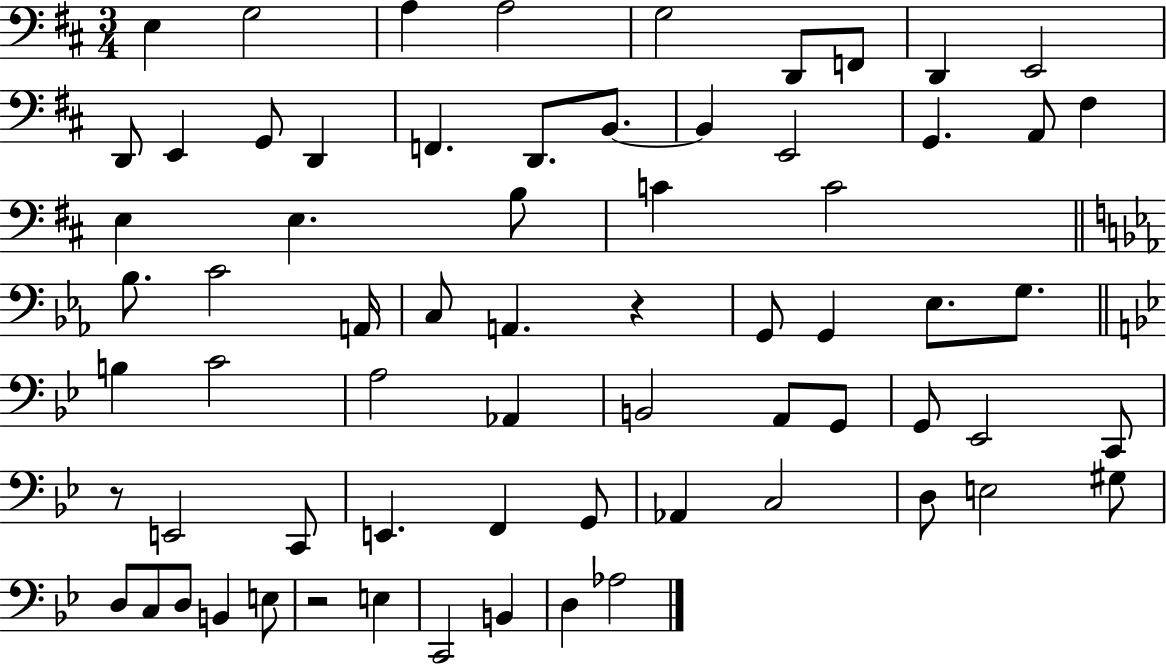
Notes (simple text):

E3/q G3/h A3/q A3/h G3/h D2/e F2/e D2/q E2/h D2/e E2/q G2/e D2/q F2/q. D2/e. B2/e. B2/q E2/h G2/q. A2/e F#3/q E3/q E3/q. B3/e C4/q C4/h Bb3/e. C4/h A2/s C3/e A2/q. R/q G2/e G2/q Eb3/e. G3/e. B3/q C4/h A3/h Ab2/q B2/h A2/e G2/e G2/e Eb2/h C2/e R/e E2/h C2/e E2/q. F2/q G2/e Ab2/q C3/h D3/e E3/h G#3/e D3/e C3/e D3/e B2/q E3/e R/h E3/q C2/h B2/q D3/q Ab3/h